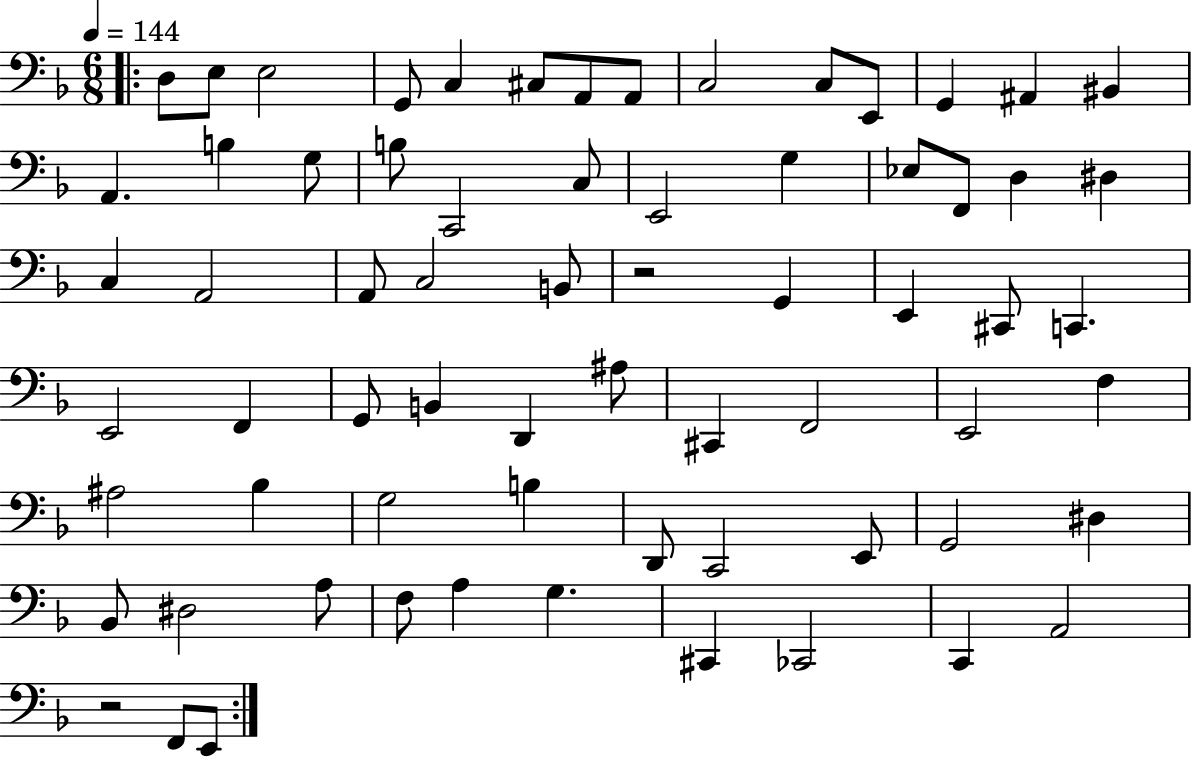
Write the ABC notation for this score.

X:1
T:
M:6/8
L:1/8
Q:1/4=144
K:F clef=bass
|: D, E, E,4 | G,, C,2 ^C, A,, A,, | C,4 C, E,, | G,,2 ^A,,2 ^B,,2 |
A,,3 =B,2 G, | =B, C,,4 C, | E,,4 G,2 | _E, F,, D,2 ^D,2 |
C,2 A,,4 | A,, C,4 =B,, | z4 G,,2 | E,,2 ^C,, =C,,3 |
E,,4 F,,2 | G,, =B,,2 D,,2 ^A, | ^C,,2 F,,4 | E,,4 F,2 |
^A,4 B,2 | G,4 =B,2 | D,, C,,4 E,, | G,,4 ^D,2 |
B,, ^D,4 A, | F, A,2 G,3 | ^C,,2 _C,,4 | C,,2 A,,4 |
z4 F,, E,, :|